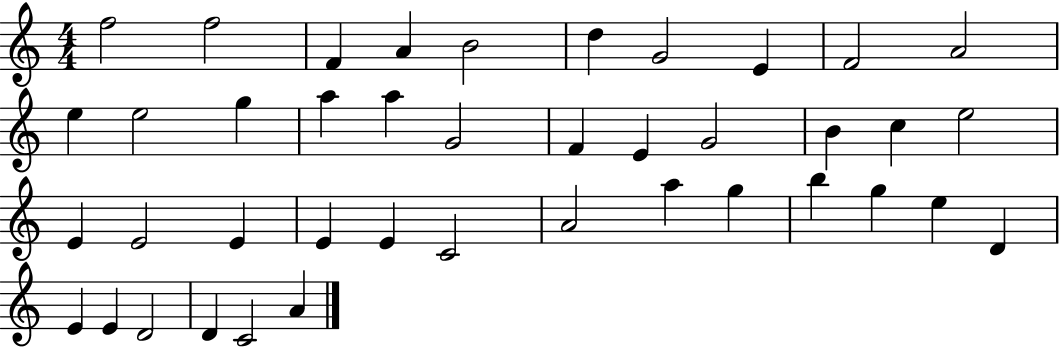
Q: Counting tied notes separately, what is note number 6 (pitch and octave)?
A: D5